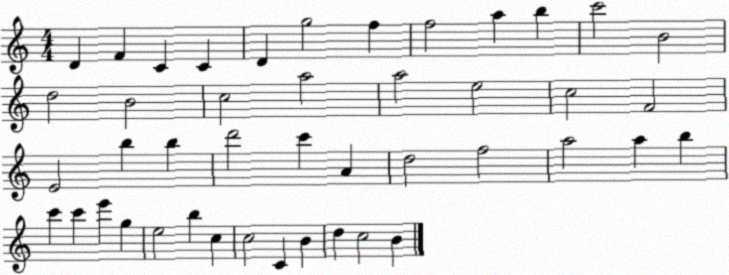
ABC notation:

X:1
T:
M:4/4
L:1/8
K:C
D2 F2 C2 C2 | D2 g4 f2 | f4 a2 b2 | c'4 B4 |
d4 B4 | c4 a4 | a4 e4 | c4 F4 |
E4 b2 b2 | d'4 c'2 A2 | d4 f4 | a4 a2 b2 |
c'2 c'2 e'2 g2 | e4 b2 c2 | c4 C2 B2 | d2 c4 B2 |]